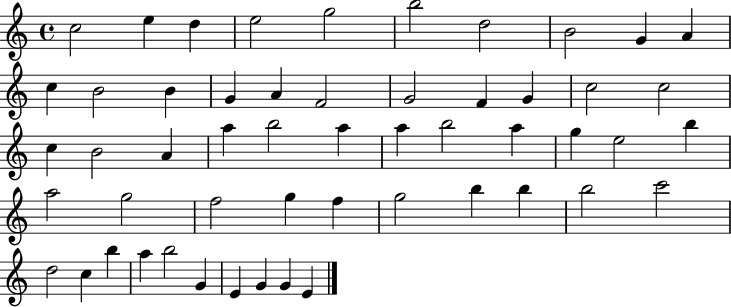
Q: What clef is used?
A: treble